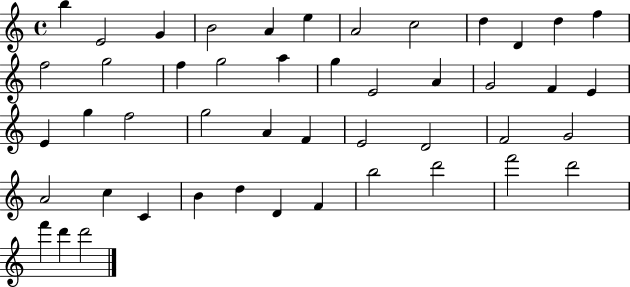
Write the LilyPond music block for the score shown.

{
  \clef treble
  \time 4/4
  \defaultTimeSignature
  \key c \major
  b''4 e'2 g'4 | b'2 a'4 e''4 | a'2 c''2 | d''4 d'4 d''4 f''4 | \break f''2 g''2 | f''4 g''2 a''4 | g''4 e'2 a'4 | g'2 f'4 e'4 | \break e'4 g''4 f''2 | g''2 a'4 f'4 | e'2 d'2 | f'2 g'2 | \break a'2 c''4 c'4 | b'4 d''4 d'4 f'4 | b''2 d'''2 | f'''2 d'''2 | \break f'''4 d'''4 d'''2 | \bar "|."
}